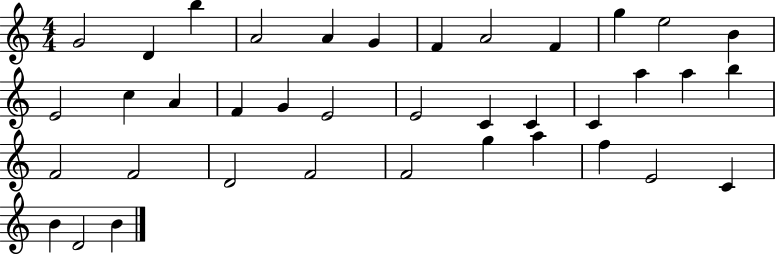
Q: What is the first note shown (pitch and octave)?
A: G4